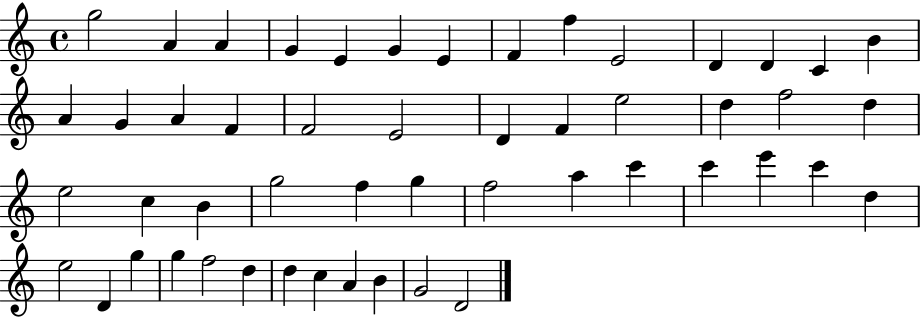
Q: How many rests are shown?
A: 0